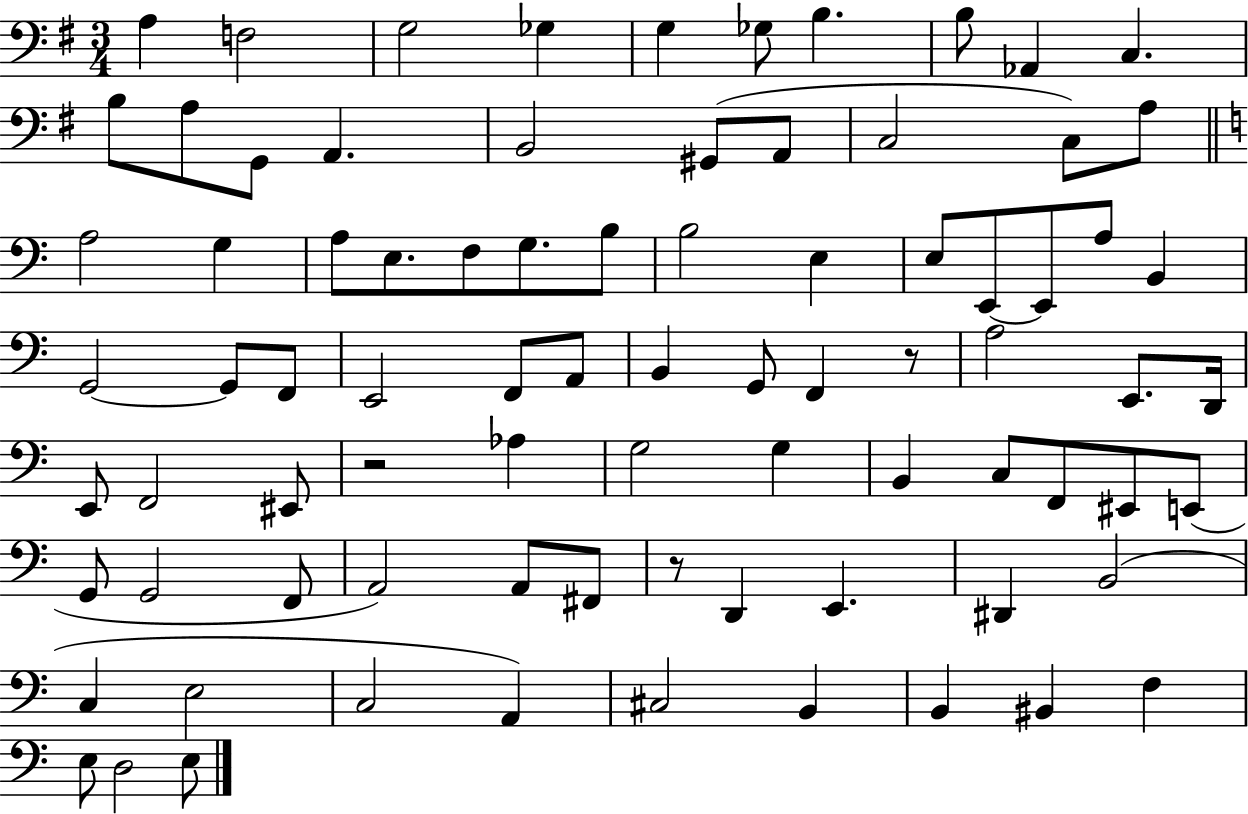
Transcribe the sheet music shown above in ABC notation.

X:1
T:
M:3/4
L:1/8
K:G clef=bass
A,2 =F,4 | G,4 _G,2 | G,2 _G, B,3 | B, _A,,2 C,3 |
B, A, G,, A,,3 | B,,4 (^G,, A,, | C,4 C,) A, ||
K:Am clef=bass
A,4 G,2 | A, E,3/2 F, G,3/2 B, | B,4 E,2 | E, E,,- E,, A, B,,2 |
G,,4- G,, F,, | E,,4 F,, A,, | B,,2 G,, F,,2 z | A,4 E,,3/2 D,,/2 |
E,, F,,4 ^E,, | z4 _A,2 | G,4 G,2 | B,,2 C, F,, ^E,, (=E,, |
G,, G,,4 F,, | A,,4) A,, ^F,, | z D,,2 E,,3 | ^D,,2 (B,,4 |
C,2 E,4 | C,4 A,,2) | ^C,4 B,,2 | B,,2 ^B,,2 F,2 |
E, D,4 E, |]